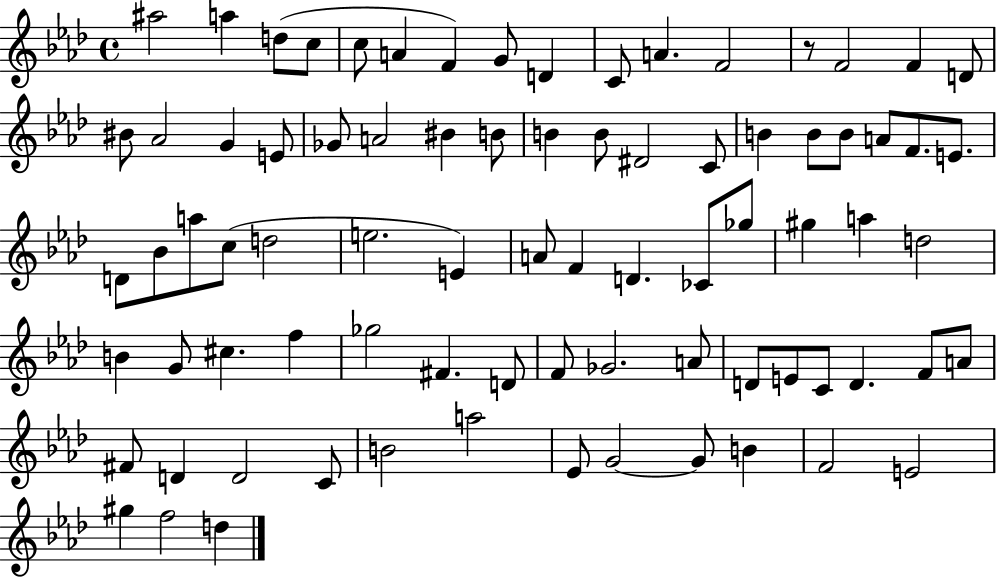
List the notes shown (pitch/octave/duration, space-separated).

A#5/h A5/q D5/e C5/e C5/e A4/q F4/q G4/e D4/q C4/e A4/q. F4/h R/e F4/h F4/q D4/e B#4/e Ab4/h G4/q E4/e Gb4/e A4/h B#4/q B4/e B4/q B4/e D#4/h C4/e B4/q B4/e B4/e A4/e F4/e. E4/e. D4/e Bb4/e A5/e C5/e D5/h E5/h. E4/q A4/e F4/q D4/q. Cb4/e Gb5/e G#5/q A5/q D5/h B4/q G4/e C#5/q. F5/q Gb5/h F#4/q. D4/e F4/e Gb4/h. A4/e D4/e E4/e C4/e D4/q. F4/e A4/e F#4/e D4/q D4/h C4/e B4/h A5/h Eb4/e G4/h G4/e B4/q F4/h E4/h G#5/q F5/h D5/q